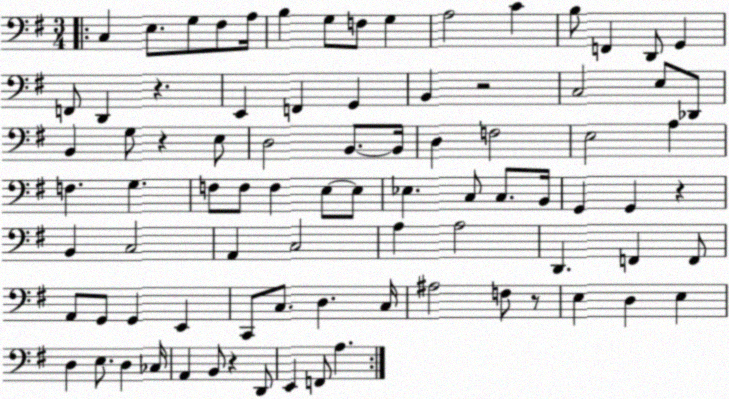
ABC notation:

X:1
T:
M:3/4
L:1/8
K:G clef=bass
|: C,2 E,3/2 G, F, A,/2 | B,2 G, =F, G,2 | A,4 C2 | B, =F,,2 D,, G,,2 |
=F,, D,,2 z3 | E,,2 =F,,2 G,,2 | B,,2 z4 | C,4 E, _D,, |
B,,2 G, z2 E, | D,4 B,,3/2- B,,/2 | D,2 =F,4 | E,4 A,2 |
=F,3 G,3 | =F, =F, =F,2 E,- E, | _E,3 C, C,3/2 B,,/2 | G,,2 G,,2 z2 |
B,,2 C,4 | A,,2 C,4 | A,2 A,4 | D,,3 =F,,2 =F,, |
A,, G,, G,,2 E,,2 | C,, C,3/2 D,3 C,/2 | ^A,4 =F, z | E,2 D,2 E,2 |
D,2 E,3/2 D,2 _C,/2 | A,,2 B,, z2 D,, | E,,2 =F,, A,3 :|